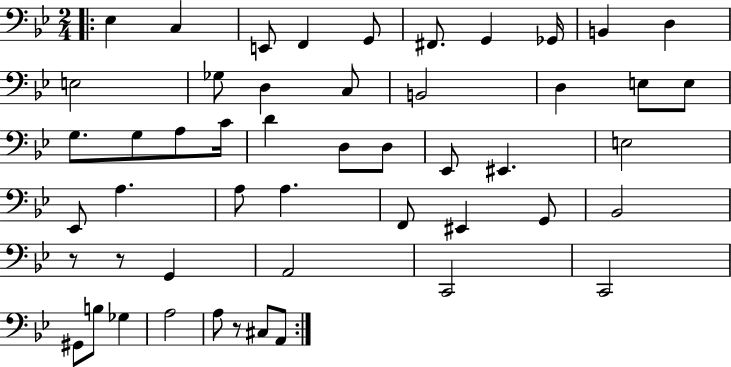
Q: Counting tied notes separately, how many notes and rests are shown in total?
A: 50